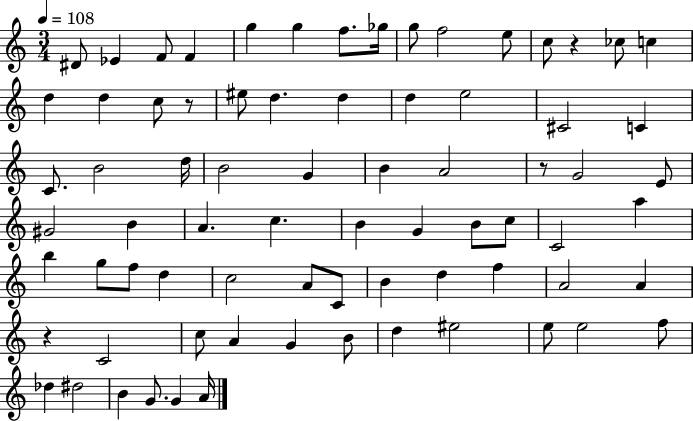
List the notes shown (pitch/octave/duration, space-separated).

D#4/e Eb4/q F4/e F4/q G5/q G5/q F5/e. Gb5/s G5/e F5/h E5/e C5/e R/q Cb5/e C5/q D5/q D5/q C5/e R/e E#5/e D5/q. D5/q D5/q E5/h C#4/h C4/q C4/e. B4/h D5/s B4/h G4/q B4/q A4/h R/e G4/h E4/e G#4/h B4/q A4/q. C5/q. B4/q G4/q B4/e C5/e C4/h A5/q B5/q G5/e F5/e D5/q C5/h A4/e C4/e B4/q D5/q F5/q A4/h A4/q R/q C4/h C5/e A4/q G4/q B4/e D5/q E#5/h E5/e E5/h F5/e Db5/q D#5/h B4/q G4/e. G4/q A4/s